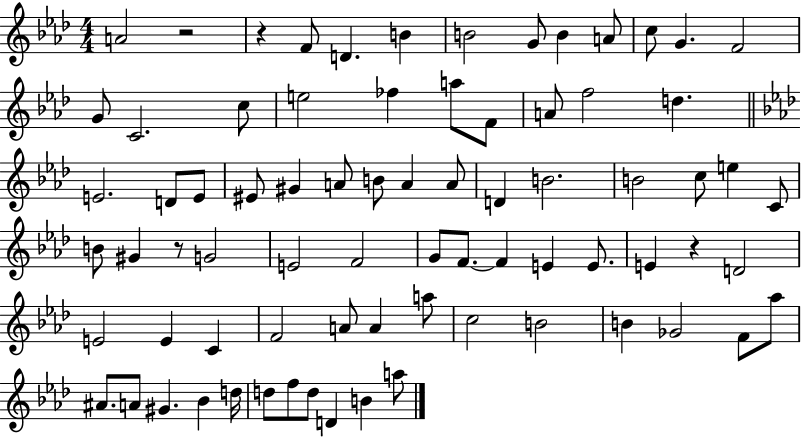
{
  \clef treble
  \numericTimeSignature
  \time 4/4
  \key aes \major
  a'2 r2 | r4 f'8 d'4. b'4 | b'2 g'8 b'4 a'8 | c''8 g'4. f'2 | \break g'8 c'2. c''8 | e''2 fes''4 a''8 f'8 | a'8 f''2 d''4. | \bar "||" \break \key f \minor e'2. d'8 e'8 | eis'8 gis'4 a'8 b'8 a'4 a'8 | d'4 b'2. | b'2 c''8 e''4 c'8 | \break b'8 gis'4 r8 g'2 | e'2 f'2 | g'8 f'8.~ f'4 e'4 e'8. | e'4 r4 d'2 | \break e'2 e'4 c'4 | f'2 a'8 a'4 a''8 | c''2 b'2 | b'4 ges'2 f'8 aes''8 | \break ais'8. a'8 gis'4. bes'4 d''16 | d''8 f''8 d''8 d'4 b'4 a''8 | \bar "|."
}